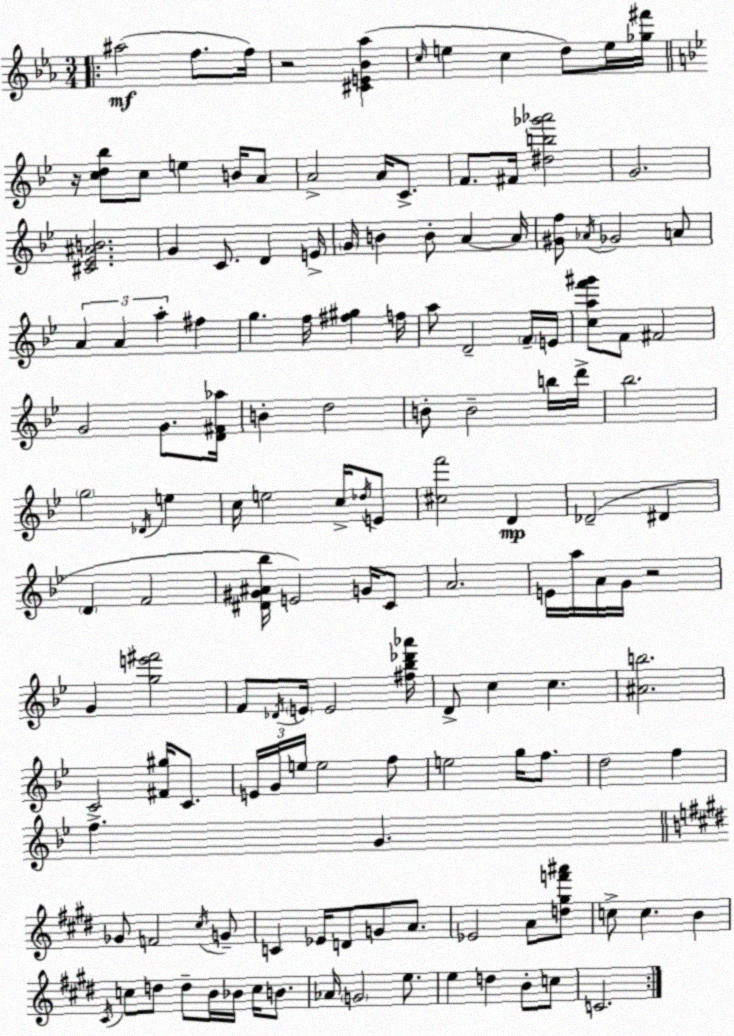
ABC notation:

X:1
T:
M:3/4
L:1/8
K:Eb
|: (!mf!^a4 f3/2 f/2) | z4 ([^C=EBa]2 | {c/2} =e2 c2 d) =e/2 [_g^f']/2 ||
K:Gm
z/2 [cdb] c =e2 =B/2 A | !accent!A4 A/2 !accent!C3/2 | F3/2 ^F/2 [^d=b_g'_a']4 | G6 |
[^CE^A=B]6 | G2 C3/2 D2 !accent!=E/2 | G/2 =B2 .=B A2- A/2 | [^Gf] {/_A/2} _G4 =A |
(3A2 A2 .a2 ^f2 | g3 f/2 [^f^g]2 =f/2 | a !tenuto!D4 !tenuto!F/2 =E/2 | [caf'^g'] F ^F4 |
G4 G3/2 [D^F_a]/2 | .=B2 d4 | .=B !tenuto!=B4 =b/2 !accent!d'/2 | b6 |
g4 {/_D/2} =e2 | c/2 =e4 !accent!c/2 {/_d/2} =E | [^cf']4 !mp!D2 | (!tenuto!_D4 ^D2 |
D2 F4 | [^D^G^Ab]/2 =E4) =G/2 C | A6 | =E/2 a/2 A/2 G/2 z4 |
G2 [g=e'^f']4 | F {/_D/2} =E/2 =E4 [^fb_d'_a']/2 | !accent!D c2 c3 | [^A=b]6 |
C4 [^F^g]/2 C3/2 | (3=E/2 G/2 =e/2 =e4 f | =e4 g/2 f3/2 | d4 f2 |
!accent!f3 G3 ||
K:E
_G =F4 {/c/2} !tenuto!=G | =C2 _E/2 =D =G A3/2 | _E4 A [=dg=f'^a'] | !accent!=c =c3 B2 |
{/C/2} =c =d !tenuto!=d B/2 _B/2 =c/2 =B3/2 | _A/2 =G4 e3/2 | e2 =d2 .B =c | =C6 :|